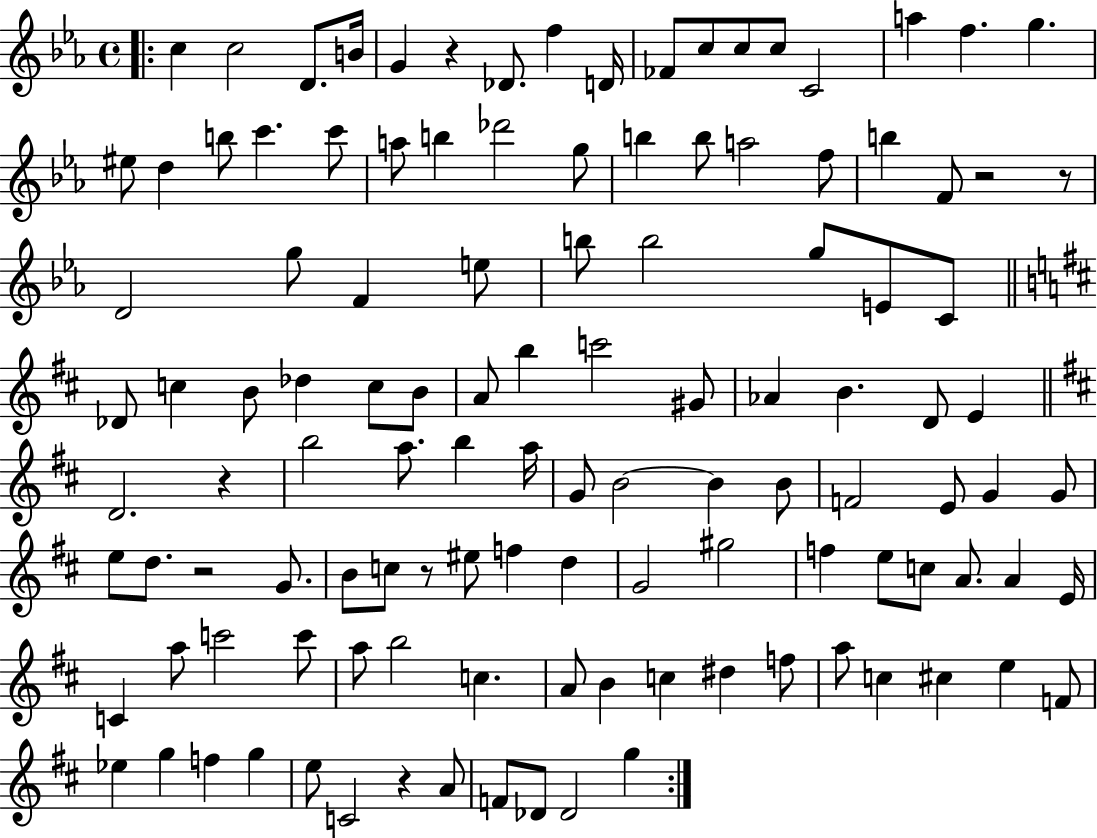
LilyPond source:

{
  \clef treble
  \time 4/4
  \defaultTimeSignature
  \key ees \major
  \repeat volta 2 { \bar ".|:" c''4 c''2 d'8. b'16 | g'4 r4 des'8. f''4 d'16 | fes'8 c''8 c''8 c''8 c'2 | a''4 f''4. g''4. | \break eis''8 d''4 b''8 c'''4. c'''8 | a''8 b''4 des'''2 g''8 | b''4 b''8 a''2 f''8 | b''4 f'8 r2 r8 | \break d'2 g''8 f'4 e''8 | b''8 b''2 g''8 e'8 c'8 | \bar "||" \break \key d \major des'8 c''4 b'8 des''4 c''8 b'8 | a'8 b''4 c'''2 gis'8 | aes'4 b'4. d'8 e'4 | \bar "||" \break \key d \major d'2. r4 | b''2 a''8. b''4 a''16 | g'8 b'2~ b'4 b'8 | f'2 e'8 g'4 g'8 | \break e''8 d''8. r2 g'8. | b'8 c''8 r8 eis''8 f''4 d''4 | g'2 gis''2 | f''4 e''8 c''8 a'8. a'4 e'16 | \break c'4 a''8 c'''2 c'''8 | a''8 b''2 c''4. | a'8 b'4 c''4 dis''4 f''8 | a''8 c''4 cis''4 e''4 f'8 | \break ees''4 g''4 f''4 g''4 | e''8 c'2 r4 a'8 | f'8 des'8 des'2 g''4 | }
}